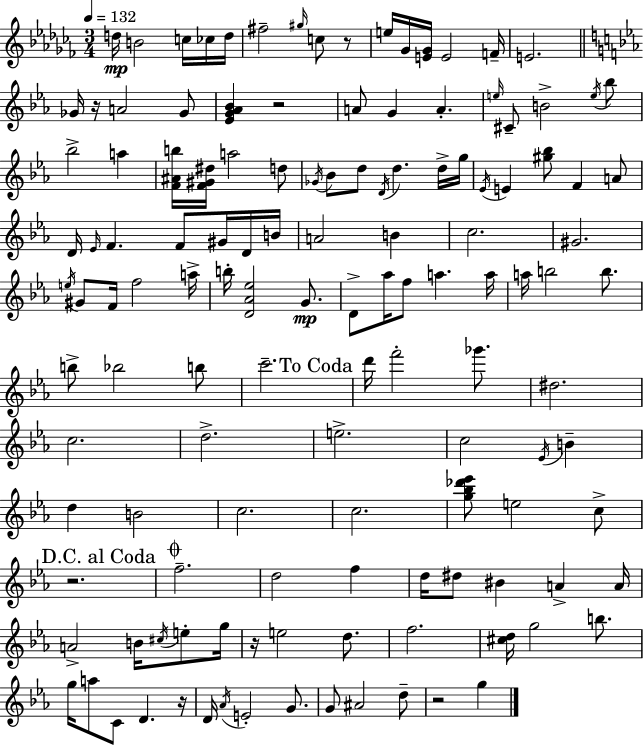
D5/s B4/h C5/s Cb5/s D5/s F#5/h {G#5/s} C5/e R/e E5/s Gb4/s [E4,Gb4]/s E4/h F4/s E4/h. Gb4/s R/s A4/h Gb4/e [Eb4,G4,Ab4,Bb4]/q R/h A4/e G4/q A4/q. {E5/s} C#4/e B4/h {E5/s} Bb5/e Bb5/h A5/q [F4,A#4,B5]/s [F4,G#4,D#5]/s A5/h D5/e {Gb4/s} Bb4/e D5/e {D4/s} D5/q. D5/s G5/s {Eb4/s} E4/q [G#5,Bb5]/e F4/q A4/e D4/s {Eb4/s} F4/q. F4/e G#4/s D4/s B4/s A4/h B4/q C5/h. G#4/h. {E5/s} G#4/e F4/s F5/h A5/s B5/s [D4,Ab4,Eb5]/h G4/e. D4/e Ab5/s F5/e A5/q. A5/s A5/s B5/h B5/e. B5/e Bb5/h B5/e C6/h. D6/s F6/h Gb6/e. D#5/h. C5/h. D5/h. E5/h. C5/h {Eb4/s} B4/q D5/q B4/h C5/h. C5/h. [G5,Bb5,Db6,Eb6]/e E5/h C5/e R/h. F5/h. D5/h F5/q D5/s D#5/e B#4/q A4/q A4/s A4/h B4/s {C#5/s} E5/e G5/s R/s E5/h D5/e. F5/h. [C#5,D5]/s G5/h B5/e. G5/s A5/e C4/e D4/q. R/s D4/s {Ab4/s} E4/h G4/e. G4/e A#4/h D5/e R/h G5/q